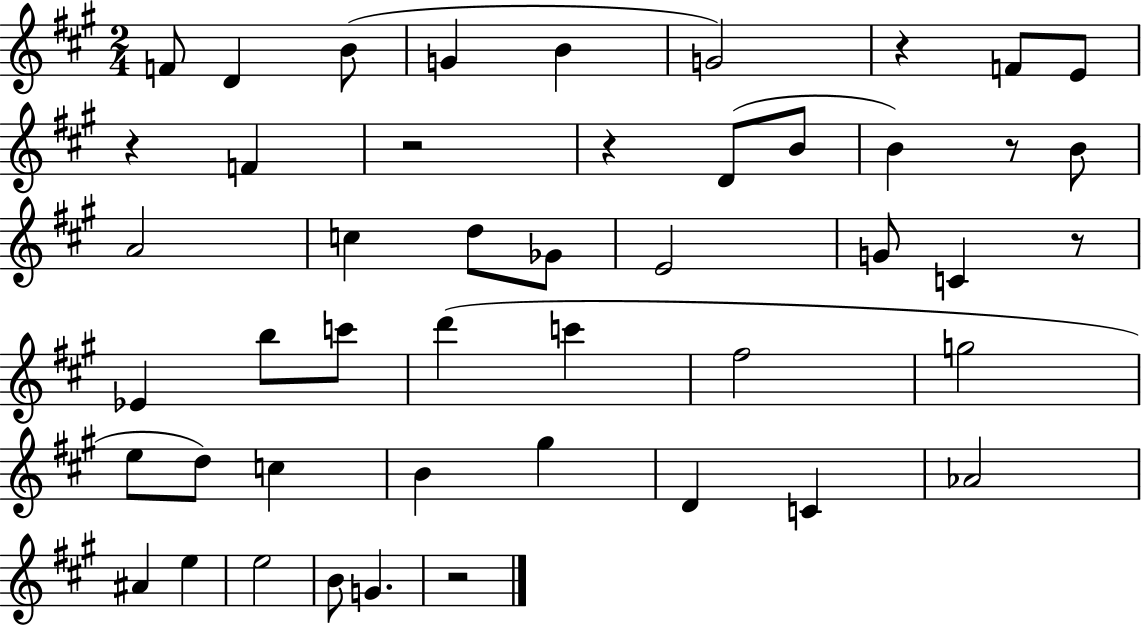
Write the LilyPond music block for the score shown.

{
  \clef treble
  \numericTimeSignature
  \time 2/4
  \key a \major
  f'8 d'4 b'8( | g'4 b'4 | g'2) | r4 f'8 e'8 | \break r4 f'4 | r2 | r4 d'8( b'8 | b'4) r8 b'8 | \break a'2 | c''4 d''8 ges'8 | e'2 | g'8 c'4 r8 | \break ees'4 b''8 c'''8 | d'''4( c'''4 | fis''2 | g''2 | \break e''8 d''8) c''4 | b'4 gis''4 | d'4 c'4 | aes'2 | \break ais'4 e''4 | e''2 | b'8 g'4. | r2 | \break \bar "|."
}